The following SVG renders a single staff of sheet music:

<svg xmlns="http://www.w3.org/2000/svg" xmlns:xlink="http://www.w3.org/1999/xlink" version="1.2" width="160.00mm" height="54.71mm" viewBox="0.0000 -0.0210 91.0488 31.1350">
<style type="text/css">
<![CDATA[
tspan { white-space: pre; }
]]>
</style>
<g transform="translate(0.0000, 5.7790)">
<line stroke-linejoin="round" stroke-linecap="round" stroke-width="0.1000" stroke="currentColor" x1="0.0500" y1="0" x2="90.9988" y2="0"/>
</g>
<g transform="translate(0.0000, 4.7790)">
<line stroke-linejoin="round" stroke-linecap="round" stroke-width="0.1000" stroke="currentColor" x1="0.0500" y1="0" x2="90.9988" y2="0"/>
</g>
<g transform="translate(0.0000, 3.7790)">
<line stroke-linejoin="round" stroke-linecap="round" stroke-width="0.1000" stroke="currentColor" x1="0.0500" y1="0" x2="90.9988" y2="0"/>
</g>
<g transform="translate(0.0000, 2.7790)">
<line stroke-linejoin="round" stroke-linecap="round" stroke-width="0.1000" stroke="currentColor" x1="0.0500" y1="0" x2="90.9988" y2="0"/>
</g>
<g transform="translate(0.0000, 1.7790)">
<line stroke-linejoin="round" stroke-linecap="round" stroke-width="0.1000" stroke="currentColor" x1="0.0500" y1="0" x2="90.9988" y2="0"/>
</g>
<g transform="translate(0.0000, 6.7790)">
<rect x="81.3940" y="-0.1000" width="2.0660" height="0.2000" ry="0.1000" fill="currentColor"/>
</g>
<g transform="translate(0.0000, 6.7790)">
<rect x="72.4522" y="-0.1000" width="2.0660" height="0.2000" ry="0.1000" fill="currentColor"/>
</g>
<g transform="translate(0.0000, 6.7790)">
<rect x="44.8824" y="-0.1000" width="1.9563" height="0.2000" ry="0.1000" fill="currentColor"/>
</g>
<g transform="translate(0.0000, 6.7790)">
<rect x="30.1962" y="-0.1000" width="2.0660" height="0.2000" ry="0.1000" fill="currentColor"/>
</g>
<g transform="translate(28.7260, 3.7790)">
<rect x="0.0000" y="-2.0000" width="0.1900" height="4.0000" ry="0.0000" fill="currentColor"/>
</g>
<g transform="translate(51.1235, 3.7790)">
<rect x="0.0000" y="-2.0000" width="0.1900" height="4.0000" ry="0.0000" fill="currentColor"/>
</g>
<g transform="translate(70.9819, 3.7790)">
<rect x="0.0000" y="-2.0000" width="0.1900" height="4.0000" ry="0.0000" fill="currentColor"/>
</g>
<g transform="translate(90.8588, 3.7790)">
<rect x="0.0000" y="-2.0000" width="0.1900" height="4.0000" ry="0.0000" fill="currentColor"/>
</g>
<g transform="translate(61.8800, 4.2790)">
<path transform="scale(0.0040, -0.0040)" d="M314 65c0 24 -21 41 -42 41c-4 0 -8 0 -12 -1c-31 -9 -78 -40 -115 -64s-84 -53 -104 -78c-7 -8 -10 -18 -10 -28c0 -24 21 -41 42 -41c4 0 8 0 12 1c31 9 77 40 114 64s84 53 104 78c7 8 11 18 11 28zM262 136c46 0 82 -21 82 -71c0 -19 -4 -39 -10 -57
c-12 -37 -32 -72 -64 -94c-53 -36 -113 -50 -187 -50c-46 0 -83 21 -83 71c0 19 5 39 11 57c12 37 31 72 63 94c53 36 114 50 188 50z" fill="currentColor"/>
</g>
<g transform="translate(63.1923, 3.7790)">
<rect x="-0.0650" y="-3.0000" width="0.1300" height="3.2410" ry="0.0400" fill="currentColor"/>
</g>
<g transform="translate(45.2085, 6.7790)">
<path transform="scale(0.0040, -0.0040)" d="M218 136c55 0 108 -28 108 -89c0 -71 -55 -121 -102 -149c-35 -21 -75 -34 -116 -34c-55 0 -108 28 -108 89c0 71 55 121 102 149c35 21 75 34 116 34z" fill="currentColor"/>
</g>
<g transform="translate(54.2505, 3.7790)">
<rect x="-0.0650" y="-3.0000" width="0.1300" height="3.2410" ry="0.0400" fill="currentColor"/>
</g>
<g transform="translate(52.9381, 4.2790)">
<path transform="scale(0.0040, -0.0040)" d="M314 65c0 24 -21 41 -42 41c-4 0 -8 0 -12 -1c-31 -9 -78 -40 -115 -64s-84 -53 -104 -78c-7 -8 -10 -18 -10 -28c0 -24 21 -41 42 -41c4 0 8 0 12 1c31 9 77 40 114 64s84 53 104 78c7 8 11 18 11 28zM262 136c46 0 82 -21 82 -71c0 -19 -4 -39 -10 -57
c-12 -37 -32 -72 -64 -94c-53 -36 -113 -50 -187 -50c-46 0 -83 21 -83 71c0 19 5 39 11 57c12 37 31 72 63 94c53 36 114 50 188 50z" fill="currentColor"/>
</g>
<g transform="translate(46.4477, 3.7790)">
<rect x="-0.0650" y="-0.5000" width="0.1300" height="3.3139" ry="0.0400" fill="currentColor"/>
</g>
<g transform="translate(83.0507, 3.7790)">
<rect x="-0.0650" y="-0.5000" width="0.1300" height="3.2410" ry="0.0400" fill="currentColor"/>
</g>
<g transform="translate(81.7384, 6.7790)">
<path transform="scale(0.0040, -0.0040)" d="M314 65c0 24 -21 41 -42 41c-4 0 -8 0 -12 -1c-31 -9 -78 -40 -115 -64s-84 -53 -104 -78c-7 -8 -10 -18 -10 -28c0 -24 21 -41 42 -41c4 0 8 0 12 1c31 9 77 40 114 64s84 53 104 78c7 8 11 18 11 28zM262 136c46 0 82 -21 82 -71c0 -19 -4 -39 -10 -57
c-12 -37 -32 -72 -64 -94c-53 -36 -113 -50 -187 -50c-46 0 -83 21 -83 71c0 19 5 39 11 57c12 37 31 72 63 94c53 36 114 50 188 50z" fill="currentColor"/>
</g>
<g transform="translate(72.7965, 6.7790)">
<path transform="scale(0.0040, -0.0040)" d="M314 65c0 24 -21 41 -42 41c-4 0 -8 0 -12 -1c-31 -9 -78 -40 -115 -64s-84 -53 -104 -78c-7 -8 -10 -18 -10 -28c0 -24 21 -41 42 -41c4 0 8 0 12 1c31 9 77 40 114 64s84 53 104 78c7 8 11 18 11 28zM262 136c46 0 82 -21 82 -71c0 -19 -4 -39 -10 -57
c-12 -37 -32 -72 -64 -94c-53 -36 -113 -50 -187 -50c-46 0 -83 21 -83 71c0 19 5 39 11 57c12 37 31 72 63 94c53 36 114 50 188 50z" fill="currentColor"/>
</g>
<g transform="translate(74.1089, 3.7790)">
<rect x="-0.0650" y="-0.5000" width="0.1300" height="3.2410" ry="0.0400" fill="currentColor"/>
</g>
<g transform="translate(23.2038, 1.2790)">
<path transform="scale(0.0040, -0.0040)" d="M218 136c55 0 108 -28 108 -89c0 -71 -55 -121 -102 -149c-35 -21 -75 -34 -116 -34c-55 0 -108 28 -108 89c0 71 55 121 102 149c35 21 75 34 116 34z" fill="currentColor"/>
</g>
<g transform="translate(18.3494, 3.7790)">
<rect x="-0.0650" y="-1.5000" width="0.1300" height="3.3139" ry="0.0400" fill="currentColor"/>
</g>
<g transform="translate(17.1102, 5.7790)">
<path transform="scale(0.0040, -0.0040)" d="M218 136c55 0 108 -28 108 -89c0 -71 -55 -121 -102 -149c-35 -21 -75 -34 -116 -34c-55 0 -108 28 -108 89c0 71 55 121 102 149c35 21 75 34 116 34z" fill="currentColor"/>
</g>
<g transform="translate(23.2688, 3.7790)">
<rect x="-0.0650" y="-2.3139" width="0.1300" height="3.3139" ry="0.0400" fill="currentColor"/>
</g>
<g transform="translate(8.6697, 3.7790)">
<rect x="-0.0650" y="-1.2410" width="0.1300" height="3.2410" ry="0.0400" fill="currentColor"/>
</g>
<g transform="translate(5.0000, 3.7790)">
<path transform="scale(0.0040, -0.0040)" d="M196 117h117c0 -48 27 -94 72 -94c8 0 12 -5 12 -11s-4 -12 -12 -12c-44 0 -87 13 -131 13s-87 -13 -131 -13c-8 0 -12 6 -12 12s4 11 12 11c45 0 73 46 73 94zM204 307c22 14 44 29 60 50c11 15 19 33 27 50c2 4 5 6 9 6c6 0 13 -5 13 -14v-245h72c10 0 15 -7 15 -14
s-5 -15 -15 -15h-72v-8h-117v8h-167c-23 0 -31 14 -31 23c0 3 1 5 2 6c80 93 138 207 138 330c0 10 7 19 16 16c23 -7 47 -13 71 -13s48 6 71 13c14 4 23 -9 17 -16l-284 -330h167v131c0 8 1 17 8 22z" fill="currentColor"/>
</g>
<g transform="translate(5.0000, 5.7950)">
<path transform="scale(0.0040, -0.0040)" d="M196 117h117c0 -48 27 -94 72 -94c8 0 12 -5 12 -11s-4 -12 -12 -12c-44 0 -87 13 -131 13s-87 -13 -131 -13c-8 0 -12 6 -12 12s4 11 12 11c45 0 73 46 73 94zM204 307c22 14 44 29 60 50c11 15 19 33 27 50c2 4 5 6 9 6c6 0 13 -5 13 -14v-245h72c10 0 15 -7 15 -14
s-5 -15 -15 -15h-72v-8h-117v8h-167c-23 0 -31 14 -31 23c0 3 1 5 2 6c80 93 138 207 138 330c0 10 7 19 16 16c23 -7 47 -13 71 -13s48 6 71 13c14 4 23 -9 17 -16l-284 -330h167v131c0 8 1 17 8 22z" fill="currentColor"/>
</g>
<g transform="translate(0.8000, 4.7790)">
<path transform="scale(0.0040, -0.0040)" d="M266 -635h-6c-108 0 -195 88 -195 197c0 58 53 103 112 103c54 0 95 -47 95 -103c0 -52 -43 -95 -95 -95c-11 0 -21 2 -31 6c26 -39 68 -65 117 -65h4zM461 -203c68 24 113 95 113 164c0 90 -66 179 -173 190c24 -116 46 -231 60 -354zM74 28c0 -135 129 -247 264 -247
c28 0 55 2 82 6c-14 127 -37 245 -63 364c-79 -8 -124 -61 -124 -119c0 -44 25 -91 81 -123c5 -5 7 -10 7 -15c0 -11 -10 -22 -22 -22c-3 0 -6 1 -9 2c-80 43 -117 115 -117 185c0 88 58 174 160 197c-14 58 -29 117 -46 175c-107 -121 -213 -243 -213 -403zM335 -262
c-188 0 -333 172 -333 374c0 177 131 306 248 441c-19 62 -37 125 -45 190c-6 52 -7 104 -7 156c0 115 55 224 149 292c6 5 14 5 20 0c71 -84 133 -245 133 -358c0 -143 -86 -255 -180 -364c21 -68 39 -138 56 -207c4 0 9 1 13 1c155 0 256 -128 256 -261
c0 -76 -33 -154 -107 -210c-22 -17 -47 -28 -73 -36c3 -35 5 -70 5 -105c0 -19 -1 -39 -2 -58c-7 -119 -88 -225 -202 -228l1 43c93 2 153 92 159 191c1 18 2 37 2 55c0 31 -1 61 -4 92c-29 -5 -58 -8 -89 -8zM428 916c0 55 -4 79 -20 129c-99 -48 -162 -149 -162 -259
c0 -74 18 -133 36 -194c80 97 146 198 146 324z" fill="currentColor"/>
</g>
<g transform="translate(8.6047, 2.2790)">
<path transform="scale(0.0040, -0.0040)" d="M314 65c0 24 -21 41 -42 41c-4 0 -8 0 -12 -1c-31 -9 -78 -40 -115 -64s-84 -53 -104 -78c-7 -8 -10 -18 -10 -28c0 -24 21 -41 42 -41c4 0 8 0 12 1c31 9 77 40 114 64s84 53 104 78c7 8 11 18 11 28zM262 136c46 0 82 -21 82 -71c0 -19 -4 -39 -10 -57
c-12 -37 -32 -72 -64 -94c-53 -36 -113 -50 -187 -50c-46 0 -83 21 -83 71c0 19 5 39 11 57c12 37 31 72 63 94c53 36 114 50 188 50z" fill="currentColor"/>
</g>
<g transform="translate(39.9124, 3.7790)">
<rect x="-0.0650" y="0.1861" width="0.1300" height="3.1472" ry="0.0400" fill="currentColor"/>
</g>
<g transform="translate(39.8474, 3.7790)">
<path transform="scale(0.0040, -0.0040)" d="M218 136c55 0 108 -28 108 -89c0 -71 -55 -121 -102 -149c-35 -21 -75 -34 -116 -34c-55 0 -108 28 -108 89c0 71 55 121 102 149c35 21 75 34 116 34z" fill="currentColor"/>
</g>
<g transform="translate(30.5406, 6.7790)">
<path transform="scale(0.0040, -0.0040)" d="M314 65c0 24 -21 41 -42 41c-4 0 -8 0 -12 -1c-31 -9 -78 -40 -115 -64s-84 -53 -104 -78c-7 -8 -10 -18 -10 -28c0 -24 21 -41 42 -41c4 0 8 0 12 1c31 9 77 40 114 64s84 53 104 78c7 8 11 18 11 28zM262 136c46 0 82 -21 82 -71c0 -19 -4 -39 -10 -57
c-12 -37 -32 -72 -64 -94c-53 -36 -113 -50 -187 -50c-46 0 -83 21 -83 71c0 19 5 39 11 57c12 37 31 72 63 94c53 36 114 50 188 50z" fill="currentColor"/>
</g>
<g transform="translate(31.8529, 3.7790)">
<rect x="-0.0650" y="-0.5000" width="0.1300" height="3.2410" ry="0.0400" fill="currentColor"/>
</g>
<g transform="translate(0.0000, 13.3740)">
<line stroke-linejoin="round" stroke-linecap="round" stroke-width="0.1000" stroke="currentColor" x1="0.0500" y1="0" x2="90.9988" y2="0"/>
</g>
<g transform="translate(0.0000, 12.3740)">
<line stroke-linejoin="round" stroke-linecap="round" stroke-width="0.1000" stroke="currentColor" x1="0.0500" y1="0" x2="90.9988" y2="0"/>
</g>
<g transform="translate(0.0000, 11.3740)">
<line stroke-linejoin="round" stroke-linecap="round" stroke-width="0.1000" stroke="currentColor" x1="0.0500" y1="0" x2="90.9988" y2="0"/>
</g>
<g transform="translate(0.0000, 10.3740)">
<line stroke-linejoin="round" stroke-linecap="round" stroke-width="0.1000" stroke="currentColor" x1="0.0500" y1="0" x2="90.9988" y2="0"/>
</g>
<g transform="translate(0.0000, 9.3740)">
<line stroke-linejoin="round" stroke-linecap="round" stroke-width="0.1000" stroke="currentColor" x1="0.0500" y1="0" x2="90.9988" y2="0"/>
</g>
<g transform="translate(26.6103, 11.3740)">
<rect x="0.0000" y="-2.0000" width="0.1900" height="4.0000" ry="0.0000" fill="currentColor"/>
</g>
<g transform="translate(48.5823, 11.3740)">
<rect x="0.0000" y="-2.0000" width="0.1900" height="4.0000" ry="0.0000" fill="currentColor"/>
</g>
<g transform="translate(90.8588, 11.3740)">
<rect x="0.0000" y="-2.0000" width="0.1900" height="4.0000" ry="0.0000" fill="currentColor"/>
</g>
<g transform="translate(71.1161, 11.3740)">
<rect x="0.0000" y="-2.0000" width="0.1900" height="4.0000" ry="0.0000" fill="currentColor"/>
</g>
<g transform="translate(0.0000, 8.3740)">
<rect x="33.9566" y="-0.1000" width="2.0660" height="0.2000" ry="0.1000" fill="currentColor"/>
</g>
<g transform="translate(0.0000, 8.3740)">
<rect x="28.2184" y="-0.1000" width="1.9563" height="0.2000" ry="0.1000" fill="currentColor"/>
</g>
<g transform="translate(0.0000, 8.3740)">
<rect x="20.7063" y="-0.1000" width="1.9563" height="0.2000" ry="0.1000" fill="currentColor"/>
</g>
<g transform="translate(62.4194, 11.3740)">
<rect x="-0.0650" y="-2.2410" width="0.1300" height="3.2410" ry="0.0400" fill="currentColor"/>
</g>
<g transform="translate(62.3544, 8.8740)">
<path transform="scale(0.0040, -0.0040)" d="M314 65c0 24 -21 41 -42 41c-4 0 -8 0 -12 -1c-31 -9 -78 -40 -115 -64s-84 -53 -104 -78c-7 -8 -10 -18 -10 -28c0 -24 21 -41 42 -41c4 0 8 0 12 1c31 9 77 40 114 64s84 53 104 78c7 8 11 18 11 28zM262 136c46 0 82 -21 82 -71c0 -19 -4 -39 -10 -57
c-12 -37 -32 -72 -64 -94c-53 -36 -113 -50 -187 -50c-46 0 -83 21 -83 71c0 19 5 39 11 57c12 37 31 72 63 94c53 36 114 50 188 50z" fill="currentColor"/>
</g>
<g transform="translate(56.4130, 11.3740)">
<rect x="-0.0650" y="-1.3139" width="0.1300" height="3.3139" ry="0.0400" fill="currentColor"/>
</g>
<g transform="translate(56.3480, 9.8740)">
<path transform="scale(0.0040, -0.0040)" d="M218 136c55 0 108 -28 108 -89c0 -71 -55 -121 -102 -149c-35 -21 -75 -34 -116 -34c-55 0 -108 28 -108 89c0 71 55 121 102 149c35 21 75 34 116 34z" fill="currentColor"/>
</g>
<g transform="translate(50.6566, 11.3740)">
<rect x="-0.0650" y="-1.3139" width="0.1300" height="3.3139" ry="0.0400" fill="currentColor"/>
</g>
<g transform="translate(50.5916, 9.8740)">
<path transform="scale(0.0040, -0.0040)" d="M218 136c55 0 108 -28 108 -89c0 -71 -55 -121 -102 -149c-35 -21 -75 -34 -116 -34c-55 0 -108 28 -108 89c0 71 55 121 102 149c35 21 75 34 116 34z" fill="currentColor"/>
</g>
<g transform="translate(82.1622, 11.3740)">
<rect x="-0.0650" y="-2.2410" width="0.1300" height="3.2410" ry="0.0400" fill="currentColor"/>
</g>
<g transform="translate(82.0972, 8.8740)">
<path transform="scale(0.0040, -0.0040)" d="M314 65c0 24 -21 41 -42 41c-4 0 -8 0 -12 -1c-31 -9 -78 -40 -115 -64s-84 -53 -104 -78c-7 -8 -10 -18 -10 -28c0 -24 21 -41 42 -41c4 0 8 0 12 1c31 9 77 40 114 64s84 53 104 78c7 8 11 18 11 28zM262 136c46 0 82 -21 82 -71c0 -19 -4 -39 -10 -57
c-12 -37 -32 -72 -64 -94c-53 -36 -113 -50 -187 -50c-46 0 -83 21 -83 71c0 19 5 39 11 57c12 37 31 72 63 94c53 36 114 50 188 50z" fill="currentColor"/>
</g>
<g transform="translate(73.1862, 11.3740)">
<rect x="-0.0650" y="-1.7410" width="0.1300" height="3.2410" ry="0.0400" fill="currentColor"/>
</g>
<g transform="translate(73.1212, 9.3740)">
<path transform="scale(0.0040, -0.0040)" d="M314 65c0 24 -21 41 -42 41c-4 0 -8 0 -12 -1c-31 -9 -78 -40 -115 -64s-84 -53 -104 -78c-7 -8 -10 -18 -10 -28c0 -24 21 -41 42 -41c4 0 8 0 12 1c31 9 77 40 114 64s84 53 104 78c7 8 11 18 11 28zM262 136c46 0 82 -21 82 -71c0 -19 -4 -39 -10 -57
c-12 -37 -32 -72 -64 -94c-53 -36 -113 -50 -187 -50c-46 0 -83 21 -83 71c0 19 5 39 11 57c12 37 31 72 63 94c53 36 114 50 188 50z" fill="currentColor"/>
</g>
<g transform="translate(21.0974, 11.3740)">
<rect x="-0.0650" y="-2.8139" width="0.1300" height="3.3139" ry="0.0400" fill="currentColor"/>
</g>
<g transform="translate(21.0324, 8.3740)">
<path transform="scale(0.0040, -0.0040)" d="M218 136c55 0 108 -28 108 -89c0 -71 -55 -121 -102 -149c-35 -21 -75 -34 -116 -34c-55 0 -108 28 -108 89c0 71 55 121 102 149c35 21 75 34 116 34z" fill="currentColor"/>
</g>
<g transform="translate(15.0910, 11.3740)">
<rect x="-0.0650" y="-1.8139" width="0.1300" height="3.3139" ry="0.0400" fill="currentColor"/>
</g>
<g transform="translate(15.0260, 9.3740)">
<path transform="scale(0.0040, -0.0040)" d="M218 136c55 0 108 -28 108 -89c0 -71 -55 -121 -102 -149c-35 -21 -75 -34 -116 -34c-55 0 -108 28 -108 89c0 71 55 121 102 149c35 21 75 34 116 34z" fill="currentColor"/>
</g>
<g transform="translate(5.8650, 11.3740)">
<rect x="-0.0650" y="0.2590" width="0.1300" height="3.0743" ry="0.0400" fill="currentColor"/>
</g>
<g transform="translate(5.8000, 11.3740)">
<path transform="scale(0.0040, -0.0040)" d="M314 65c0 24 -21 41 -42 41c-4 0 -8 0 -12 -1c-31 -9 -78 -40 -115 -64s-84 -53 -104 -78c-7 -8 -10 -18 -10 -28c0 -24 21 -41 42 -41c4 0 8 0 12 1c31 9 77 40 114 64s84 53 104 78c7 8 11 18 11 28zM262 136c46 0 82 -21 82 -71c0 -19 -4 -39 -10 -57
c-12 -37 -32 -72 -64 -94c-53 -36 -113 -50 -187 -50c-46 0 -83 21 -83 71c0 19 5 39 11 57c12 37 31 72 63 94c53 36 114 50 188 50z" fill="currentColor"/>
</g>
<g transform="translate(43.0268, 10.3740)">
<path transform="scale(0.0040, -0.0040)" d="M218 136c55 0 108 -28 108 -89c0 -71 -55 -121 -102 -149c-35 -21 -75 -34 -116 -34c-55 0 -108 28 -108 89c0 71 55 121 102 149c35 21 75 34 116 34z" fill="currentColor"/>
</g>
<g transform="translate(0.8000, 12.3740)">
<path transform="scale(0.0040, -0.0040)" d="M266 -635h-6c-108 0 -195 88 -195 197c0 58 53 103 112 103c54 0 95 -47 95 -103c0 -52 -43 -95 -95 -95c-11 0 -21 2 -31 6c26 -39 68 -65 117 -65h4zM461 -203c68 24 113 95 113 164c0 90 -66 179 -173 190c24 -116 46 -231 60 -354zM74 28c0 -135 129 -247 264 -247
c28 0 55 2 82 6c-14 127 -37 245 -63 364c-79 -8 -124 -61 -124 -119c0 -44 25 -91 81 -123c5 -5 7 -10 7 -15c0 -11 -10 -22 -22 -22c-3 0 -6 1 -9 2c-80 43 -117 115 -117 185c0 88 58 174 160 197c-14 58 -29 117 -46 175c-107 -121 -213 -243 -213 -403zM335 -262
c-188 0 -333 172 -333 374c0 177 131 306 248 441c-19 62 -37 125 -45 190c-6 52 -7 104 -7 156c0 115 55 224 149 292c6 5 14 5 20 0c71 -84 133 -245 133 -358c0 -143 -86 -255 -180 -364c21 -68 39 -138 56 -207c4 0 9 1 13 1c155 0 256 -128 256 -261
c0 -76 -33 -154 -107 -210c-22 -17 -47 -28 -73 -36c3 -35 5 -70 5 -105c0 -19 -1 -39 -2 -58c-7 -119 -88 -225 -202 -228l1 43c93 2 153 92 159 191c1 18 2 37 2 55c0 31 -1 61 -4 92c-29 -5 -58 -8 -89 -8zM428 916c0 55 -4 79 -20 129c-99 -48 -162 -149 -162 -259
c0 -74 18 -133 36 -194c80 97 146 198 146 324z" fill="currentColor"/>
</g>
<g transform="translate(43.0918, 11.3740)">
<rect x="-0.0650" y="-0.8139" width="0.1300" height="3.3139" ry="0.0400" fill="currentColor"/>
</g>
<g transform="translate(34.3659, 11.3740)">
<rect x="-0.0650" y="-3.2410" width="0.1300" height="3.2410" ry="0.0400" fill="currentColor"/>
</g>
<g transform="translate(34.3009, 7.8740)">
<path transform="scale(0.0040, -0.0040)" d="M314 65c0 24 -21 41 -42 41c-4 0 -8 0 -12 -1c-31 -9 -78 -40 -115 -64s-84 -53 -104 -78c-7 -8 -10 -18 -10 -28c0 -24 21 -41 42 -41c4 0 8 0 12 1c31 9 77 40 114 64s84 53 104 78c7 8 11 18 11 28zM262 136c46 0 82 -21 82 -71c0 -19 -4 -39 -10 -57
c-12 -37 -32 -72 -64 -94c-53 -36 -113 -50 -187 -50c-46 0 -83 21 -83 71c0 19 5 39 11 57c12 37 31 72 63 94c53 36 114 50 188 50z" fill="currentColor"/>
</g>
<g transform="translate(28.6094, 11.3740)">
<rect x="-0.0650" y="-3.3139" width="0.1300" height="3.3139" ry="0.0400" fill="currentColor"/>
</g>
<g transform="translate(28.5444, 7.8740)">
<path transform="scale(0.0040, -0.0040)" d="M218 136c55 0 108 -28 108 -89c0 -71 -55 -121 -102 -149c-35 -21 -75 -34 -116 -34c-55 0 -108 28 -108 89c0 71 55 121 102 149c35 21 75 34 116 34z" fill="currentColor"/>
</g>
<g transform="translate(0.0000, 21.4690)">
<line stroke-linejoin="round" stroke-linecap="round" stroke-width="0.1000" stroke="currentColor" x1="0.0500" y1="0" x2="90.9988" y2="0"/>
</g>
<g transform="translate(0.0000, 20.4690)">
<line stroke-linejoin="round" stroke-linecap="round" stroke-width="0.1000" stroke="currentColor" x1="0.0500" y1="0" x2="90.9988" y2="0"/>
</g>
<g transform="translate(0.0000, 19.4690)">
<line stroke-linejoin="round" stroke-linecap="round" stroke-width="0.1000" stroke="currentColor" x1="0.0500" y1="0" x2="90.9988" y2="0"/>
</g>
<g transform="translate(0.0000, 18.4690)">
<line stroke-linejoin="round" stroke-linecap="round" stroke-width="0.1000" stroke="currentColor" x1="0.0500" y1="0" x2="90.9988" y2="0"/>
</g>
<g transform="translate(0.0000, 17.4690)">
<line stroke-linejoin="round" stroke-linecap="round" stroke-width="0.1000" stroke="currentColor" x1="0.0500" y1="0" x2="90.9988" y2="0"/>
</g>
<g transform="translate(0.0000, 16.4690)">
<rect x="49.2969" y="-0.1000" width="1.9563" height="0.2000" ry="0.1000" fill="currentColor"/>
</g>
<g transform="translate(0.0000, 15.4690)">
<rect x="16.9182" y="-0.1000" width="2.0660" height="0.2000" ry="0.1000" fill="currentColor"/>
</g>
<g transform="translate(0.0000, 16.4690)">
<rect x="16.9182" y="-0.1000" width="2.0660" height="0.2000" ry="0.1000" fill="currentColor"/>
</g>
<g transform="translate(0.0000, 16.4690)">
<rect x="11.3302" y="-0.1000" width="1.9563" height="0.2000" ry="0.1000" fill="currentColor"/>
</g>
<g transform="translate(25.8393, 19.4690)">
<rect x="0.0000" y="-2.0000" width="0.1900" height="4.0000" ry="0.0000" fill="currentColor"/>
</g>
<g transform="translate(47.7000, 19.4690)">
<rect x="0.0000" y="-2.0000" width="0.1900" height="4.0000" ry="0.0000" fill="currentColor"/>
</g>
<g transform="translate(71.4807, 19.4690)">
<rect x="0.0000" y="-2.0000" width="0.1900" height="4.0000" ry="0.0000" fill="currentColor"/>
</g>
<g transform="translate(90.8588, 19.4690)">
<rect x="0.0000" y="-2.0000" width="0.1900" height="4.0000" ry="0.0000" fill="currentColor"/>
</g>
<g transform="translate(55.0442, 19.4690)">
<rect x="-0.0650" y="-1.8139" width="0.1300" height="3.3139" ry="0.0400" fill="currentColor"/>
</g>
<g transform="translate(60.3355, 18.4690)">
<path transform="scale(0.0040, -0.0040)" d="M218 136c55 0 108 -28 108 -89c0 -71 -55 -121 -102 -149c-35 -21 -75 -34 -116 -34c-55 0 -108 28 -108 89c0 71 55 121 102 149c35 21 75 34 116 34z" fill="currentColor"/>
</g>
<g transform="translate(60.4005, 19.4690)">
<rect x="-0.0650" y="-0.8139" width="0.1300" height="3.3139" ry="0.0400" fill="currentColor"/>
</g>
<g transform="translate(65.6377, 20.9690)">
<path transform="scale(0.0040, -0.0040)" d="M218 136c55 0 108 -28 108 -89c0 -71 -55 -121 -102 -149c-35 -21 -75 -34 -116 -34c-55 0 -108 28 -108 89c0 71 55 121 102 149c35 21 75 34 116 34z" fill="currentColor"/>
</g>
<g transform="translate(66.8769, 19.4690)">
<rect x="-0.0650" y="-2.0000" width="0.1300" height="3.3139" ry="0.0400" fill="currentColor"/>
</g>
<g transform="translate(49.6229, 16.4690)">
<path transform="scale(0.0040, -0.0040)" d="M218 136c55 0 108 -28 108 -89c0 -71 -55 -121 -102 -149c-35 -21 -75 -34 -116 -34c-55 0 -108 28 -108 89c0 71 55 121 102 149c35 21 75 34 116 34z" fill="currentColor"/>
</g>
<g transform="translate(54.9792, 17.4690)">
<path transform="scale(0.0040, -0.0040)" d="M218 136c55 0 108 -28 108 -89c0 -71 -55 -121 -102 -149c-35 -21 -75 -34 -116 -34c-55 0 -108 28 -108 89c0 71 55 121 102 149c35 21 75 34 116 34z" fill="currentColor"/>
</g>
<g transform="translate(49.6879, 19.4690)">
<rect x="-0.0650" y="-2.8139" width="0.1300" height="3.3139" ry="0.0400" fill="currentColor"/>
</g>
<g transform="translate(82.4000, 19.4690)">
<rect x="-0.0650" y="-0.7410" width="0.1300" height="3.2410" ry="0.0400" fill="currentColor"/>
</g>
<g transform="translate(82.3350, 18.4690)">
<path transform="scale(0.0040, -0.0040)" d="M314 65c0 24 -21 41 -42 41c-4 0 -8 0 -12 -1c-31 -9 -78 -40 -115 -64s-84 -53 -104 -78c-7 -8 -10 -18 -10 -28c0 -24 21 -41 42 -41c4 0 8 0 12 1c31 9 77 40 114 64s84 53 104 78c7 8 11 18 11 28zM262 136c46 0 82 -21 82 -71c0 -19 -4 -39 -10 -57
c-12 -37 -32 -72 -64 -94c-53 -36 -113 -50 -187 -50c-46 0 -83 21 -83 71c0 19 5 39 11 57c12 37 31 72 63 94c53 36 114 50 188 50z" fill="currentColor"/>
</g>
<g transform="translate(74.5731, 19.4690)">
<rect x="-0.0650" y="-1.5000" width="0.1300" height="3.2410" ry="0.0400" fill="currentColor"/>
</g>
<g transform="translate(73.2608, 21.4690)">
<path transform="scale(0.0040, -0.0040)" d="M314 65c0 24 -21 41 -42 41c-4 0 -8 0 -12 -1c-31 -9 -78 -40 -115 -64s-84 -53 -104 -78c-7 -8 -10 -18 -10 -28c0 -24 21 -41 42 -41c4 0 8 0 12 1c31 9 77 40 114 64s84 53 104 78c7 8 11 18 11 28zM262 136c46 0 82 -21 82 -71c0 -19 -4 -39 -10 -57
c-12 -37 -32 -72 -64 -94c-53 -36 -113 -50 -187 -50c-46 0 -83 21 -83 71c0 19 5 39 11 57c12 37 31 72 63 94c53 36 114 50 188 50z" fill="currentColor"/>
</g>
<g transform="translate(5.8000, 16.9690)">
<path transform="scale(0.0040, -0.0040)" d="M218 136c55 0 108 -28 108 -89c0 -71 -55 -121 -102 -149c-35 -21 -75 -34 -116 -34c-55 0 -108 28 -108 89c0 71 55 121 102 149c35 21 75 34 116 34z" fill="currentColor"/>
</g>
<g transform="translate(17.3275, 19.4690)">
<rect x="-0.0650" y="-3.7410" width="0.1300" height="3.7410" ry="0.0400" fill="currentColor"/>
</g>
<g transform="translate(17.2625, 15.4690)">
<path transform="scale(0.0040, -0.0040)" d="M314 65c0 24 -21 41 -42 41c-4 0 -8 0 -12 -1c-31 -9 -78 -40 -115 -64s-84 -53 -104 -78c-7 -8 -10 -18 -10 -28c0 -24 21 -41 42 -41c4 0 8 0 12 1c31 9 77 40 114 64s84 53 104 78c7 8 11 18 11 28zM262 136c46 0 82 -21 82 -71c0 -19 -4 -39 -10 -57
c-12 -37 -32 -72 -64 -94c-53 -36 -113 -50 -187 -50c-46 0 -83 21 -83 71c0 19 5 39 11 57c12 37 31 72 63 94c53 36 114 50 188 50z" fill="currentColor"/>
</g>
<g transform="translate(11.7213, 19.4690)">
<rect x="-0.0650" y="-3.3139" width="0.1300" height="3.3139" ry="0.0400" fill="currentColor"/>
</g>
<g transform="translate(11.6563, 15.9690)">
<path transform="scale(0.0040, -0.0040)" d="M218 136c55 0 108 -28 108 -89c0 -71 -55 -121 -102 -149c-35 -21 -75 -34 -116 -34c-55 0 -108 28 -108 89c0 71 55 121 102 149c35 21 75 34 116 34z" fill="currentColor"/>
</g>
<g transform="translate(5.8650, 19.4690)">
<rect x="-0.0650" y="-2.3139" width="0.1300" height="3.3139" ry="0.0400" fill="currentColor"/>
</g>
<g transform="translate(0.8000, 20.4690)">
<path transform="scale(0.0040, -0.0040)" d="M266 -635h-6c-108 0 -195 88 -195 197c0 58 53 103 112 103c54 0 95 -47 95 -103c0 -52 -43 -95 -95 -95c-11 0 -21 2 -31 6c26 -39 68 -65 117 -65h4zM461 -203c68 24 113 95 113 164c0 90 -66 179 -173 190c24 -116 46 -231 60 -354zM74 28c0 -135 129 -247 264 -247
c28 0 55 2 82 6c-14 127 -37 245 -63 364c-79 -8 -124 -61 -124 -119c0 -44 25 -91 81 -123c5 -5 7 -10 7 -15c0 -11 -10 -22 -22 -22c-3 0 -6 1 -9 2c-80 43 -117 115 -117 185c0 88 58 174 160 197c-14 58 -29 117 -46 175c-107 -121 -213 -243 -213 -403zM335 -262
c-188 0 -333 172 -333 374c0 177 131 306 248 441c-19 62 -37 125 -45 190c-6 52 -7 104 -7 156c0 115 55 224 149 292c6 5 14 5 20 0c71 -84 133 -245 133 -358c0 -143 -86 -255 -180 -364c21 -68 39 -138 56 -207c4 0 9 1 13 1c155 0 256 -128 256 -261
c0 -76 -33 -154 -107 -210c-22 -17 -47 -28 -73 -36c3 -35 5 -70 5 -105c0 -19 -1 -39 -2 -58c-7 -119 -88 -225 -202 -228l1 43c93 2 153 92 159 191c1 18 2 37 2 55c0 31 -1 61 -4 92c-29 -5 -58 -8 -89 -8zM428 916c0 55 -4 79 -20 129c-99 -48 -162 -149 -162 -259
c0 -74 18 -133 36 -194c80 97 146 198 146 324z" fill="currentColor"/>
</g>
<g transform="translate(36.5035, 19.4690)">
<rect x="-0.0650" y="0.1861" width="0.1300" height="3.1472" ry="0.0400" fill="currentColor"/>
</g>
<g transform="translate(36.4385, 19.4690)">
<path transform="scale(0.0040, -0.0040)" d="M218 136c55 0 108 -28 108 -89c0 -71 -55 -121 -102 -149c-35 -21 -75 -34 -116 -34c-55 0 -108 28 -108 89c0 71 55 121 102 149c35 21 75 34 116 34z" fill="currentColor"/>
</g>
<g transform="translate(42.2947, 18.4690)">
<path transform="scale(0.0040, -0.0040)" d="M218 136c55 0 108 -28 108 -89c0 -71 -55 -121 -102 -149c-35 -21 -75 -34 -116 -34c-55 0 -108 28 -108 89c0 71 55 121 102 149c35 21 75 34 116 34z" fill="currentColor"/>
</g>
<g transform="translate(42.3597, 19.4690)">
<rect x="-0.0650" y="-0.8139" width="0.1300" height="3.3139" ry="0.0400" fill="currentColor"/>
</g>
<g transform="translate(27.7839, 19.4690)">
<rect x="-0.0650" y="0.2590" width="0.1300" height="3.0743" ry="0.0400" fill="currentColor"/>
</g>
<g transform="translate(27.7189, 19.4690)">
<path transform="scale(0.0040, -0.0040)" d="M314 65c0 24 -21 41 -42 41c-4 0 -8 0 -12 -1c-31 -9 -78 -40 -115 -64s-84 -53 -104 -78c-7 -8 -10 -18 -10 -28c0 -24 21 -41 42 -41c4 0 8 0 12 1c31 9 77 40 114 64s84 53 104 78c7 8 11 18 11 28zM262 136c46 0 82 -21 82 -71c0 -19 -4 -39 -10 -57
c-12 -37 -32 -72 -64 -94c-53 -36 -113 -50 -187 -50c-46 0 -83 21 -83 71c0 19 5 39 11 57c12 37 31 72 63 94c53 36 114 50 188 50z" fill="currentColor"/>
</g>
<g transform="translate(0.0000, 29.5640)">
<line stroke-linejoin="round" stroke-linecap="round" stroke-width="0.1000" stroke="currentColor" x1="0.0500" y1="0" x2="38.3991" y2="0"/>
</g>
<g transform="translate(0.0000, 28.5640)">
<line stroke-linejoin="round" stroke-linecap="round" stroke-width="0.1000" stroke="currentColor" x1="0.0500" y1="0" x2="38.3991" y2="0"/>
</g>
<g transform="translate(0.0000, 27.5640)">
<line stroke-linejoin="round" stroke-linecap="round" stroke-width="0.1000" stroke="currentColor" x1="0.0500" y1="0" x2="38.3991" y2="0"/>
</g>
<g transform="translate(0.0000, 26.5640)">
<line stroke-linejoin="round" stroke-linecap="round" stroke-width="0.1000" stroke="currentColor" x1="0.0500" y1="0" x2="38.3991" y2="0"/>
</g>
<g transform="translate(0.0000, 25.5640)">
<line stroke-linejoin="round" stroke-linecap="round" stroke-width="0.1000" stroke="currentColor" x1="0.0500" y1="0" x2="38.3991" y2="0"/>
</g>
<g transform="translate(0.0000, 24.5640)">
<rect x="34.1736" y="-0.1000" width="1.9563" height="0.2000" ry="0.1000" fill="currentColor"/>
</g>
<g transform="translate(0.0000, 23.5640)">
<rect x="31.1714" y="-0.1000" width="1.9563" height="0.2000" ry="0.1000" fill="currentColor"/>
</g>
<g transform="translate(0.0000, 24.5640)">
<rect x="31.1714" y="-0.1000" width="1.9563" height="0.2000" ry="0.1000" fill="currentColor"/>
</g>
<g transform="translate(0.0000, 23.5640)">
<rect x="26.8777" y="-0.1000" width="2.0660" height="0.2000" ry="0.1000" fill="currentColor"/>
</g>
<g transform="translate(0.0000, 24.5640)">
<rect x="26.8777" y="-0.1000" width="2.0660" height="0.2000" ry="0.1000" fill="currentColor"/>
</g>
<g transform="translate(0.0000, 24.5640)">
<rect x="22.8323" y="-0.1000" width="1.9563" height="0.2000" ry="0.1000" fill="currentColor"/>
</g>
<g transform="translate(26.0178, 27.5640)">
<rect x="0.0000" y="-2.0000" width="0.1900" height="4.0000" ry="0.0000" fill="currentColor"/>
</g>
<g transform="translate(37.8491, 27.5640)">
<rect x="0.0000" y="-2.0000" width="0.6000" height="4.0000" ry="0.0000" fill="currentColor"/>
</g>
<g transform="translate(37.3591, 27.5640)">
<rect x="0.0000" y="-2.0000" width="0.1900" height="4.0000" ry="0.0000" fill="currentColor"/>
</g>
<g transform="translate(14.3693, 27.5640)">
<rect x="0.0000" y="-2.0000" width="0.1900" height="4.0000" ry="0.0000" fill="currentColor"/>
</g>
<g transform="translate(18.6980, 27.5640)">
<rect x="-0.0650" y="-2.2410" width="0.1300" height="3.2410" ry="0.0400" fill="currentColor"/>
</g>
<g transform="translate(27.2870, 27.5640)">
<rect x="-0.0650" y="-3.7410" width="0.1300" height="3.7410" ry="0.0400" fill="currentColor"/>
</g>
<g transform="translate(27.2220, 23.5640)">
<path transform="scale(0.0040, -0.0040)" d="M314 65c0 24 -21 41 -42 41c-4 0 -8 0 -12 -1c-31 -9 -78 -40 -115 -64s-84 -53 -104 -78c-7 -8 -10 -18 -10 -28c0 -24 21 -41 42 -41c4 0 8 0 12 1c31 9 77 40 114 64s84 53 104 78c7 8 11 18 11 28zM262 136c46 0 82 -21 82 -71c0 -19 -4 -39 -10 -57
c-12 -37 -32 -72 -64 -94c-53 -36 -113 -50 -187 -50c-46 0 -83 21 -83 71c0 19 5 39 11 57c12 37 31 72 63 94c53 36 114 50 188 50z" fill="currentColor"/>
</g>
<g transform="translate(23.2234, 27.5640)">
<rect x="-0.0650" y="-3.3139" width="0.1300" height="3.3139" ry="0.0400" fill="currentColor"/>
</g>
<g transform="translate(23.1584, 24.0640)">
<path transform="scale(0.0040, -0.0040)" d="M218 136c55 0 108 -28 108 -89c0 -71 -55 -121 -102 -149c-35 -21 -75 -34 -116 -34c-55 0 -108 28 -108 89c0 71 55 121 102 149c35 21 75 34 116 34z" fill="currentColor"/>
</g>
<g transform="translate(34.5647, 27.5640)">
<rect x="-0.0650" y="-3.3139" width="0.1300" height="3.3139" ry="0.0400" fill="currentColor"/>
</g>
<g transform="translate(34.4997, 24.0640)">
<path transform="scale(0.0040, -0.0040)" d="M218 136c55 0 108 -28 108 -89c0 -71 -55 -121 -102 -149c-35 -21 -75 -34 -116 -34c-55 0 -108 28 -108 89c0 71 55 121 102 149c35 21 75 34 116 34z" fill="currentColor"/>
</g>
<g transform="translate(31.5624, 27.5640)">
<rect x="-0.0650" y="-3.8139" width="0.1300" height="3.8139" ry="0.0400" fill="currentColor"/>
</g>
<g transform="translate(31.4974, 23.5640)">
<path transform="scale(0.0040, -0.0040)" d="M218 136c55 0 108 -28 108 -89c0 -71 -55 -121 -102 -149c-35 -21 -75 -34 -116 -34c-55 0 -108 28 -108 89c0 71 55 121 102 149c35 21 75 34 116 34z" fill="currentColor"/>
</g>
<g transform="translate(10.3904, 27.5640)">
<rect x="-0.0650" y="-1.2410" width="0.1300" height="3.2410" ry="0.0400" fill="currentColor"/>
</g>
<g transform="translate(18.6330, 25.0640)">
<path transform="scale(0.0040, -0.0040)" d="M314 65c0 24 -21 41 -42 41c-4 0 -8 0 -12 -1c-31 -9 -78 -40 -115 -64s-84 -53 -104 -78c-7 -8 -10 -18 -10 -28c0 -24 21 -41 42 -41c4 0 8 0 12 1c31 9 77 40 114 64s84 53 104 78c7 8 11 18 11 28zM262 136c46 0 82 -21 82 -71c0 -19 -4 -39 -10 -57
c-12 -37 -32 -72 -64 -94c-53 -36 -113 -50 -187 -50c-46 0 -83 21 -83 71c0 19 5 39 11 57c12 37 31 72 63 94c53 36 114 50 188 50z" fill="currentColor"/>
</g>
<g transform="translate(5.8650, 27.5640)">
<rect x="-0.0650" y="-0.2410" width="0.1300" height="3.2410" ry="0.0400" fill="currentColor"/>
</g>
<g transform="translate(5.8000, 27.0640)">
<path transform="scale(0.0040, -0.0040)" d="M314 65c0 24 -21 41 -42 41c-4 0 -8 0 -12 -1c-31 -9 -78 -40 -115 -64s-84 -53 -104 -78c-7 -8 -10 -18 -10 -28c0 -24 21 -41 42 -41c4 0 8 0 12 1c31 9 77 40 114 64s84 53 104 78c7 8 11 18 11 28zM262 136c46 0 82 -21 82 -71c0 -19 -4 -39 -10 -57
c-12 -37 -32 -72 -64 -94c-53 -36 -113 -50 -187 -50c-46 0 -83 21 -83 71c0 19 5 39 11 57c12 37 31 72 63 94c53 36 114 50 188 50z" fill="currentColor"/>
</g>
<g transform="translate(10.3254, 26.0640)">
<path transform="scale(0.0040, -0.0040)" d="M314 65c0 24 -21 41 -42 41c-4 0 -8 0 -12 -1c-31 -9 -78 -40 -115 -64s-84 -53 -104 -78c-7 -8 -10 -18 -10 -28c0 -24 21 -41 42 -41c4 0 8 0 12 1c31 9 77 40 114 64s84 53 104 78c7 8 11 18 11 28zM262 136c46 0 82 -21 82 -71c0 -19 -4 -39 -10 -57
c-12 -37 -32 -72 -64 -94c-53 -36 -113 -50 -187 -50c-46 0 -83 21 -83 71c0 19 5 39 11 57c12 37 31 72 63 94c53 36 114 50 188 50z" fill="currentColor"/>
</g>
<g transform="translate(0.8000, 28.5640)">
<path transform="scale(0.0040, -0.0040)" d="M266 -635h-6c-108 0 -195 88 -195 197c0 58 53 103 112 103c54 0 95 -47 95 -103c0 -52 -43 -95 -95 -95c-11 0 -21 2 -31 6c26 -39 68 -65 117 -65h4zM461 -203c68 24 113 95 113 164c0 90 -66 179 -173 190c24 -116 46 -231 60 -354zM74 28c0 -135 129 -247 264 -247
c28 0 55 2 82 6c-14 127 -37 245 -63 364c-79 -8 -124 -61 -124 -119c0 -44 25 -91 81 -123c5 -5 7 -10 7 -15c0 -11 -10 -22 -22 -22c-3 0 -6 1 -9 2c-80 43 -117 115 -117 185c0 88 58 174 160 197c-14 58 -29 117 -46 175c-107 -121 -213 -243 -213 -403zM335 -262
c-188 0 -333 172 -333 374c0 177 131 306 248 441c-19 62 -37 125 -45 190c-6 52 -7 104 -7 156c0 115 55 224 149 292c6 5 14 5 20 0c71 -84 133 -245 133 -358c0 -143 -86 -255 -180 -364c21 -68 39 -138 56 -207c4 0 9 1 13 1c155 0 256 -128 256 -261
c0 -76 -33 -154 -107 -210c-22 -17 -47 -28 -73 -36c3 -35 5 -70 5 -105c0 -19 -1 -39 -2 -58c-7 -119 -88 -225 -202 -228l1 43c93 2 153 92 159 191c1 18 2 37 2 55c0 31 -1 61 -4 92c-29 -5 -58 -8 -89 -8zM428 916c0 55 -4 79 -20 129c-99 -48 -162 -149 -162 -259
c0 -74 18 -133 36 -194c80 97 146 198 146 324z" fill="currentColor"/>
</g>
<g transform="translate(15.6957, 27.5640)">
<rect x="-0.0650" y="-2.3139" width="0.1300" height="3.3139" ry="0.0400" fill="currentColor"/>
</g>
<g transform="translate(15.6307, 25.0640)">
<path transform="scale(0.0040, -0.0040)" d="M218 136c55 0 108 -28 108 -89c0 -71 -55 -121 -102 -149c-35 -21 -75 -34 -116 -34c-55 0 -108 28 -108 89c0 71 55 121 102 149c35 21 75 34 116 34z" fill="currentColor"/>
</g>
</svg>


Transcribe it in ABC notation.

X:1
T:
M:4/4
L:1/8
K:C
e4 E2 g2 | C4 B2 C2 | A4 A4 | C4 C4 |
B4 f2 a2 | b2 b4 d2 | e2 e2 g4 | f4 g4 |
g2 b2 c'4 | B4 B2 d2 | a2 f2 d2 F2 | E4 d4 |
c4 e4 | g2 g4 b2 | c'4 c'2 b2 |]